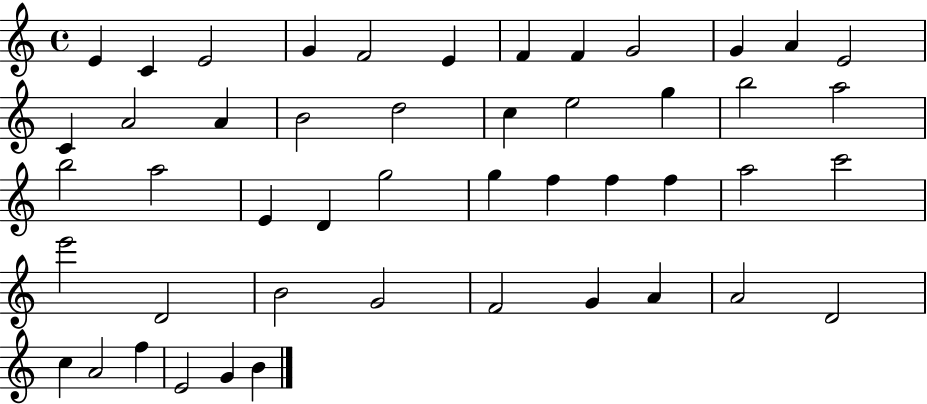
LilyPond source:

{
  \clef treble
  \time 4/4
  \defaultTimeSignature
  \key c \major
  e'4 c'4 e'2 | g'4 f'2 e'4 | f'4 f'4 g'2 | g'4 a'4 e'2 | \break c'4 a'2 a'4 | b'2 d''2 | c''4 e''2 g''4 | b''2 a''2 | \break b''2 a''2 | e'4 d'4 g''2 | g''4 f''4 f''4 f''4 | a''2 c'''2 | \break e'''2 d'2 | b'2 g'2 | f'2 g'4 a'4 | a'2 d'2 | \break c''4 a'2 f''4 | e'2 g'4 b'4 | \bar "|."
}